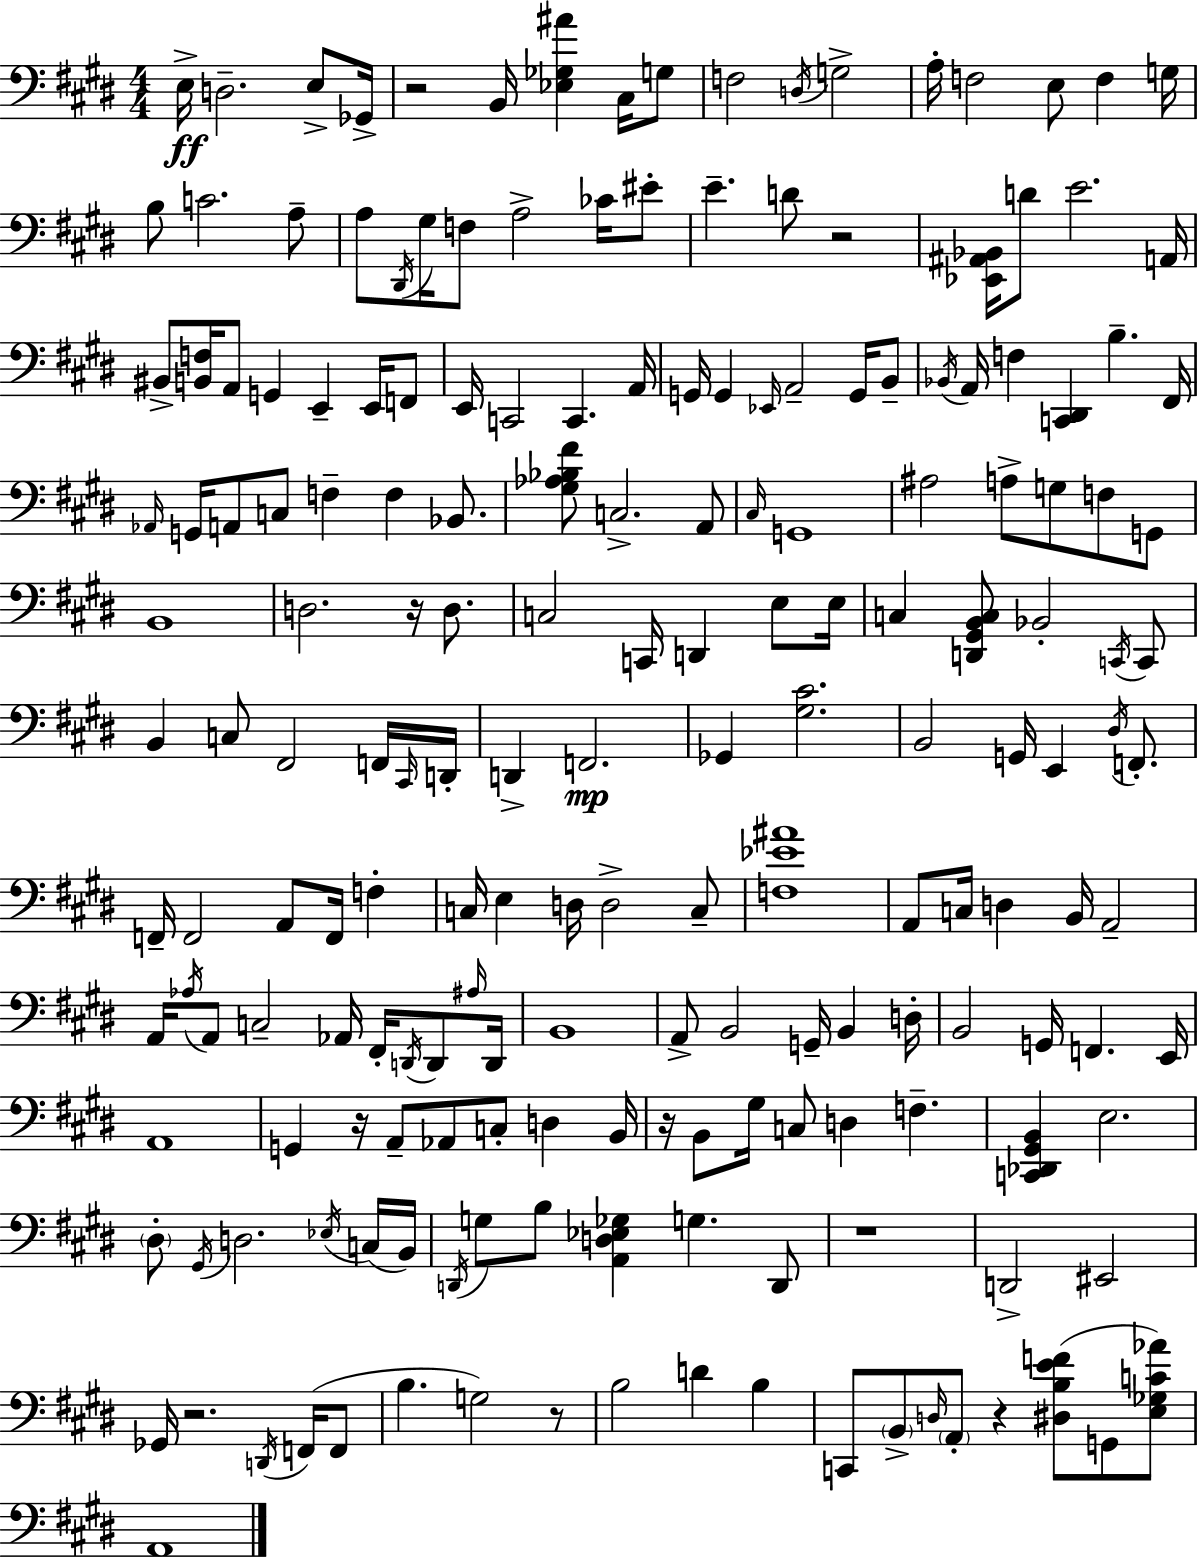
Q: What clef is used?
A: bass